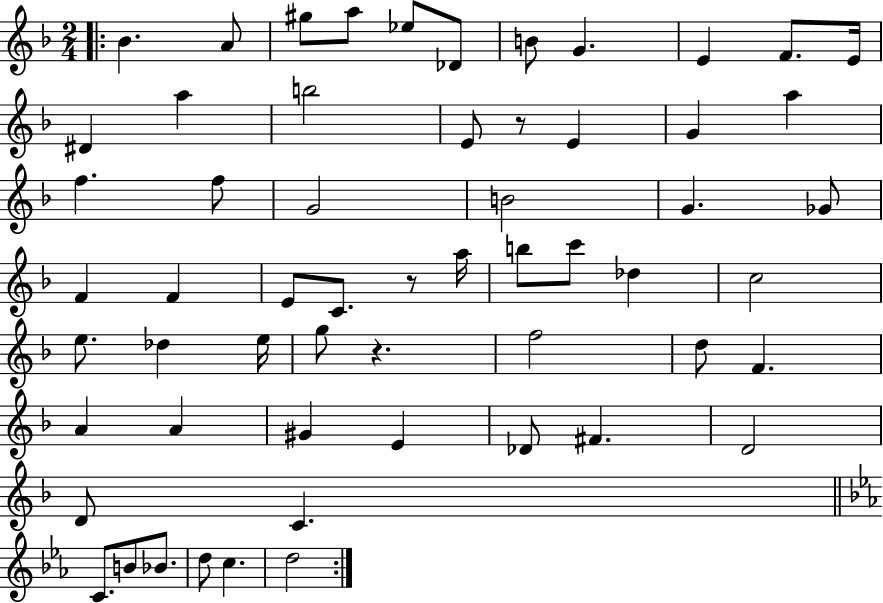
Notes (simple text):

Bb4/q. A4/e G#5/e A5/e Eb5/e Db4/e B4/e G4/q. E4/q F4/e. E4/s D#4/q A5/q B5/h E4/e R/e E4/q G4/q A5/q F5/q. F5/e G4/h B4/h G4/q. Gb4/e F4/q F4/q E4/e C4/e. R/e A5/s B5/e C6/e Db5/q C5/h E5/e. Db5/q E5/s G5/e R/q. F5/h D5/e F4/q. A4/q A4/q G#4/q E4/q Db4/e F#4/q. D4/h D4/e C4/q. C4/e. B4/e Bb4/e. D5/e C5/q. D5/h